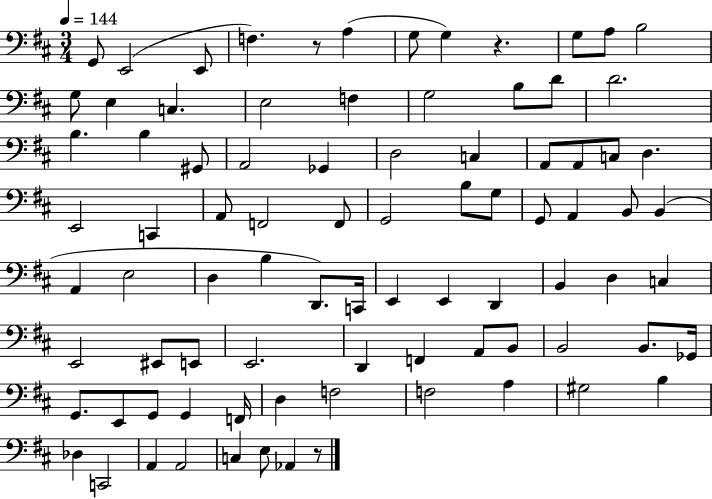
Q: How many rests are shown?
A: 3